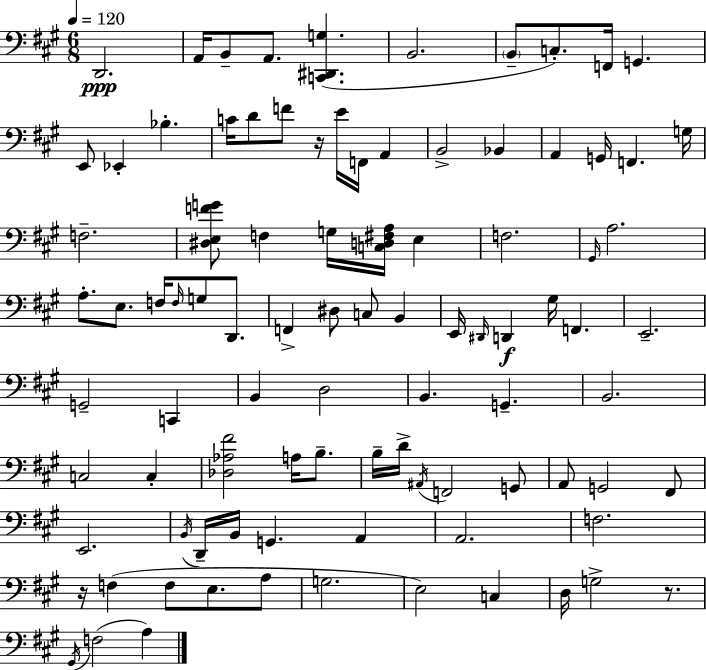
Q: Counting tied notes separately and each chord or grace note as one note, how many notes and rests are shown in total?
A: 93